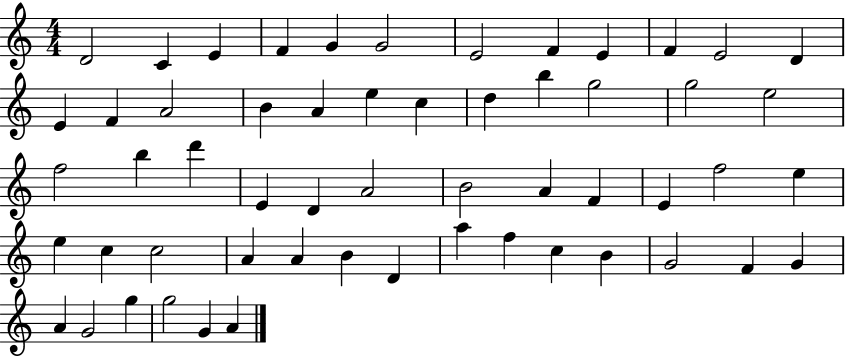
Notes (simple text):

D4/h C4/q E4/q F4/q G4/q G4/h E4/h F4/q E4/q F4/q E4/h D4/q E4/q F4/q A4/h B4/q A4/q E5/q C5/q D5/q B5/q G5/h G5/h E5/h F5/h B5/q D6/q E4/q D4/q A4/h B4/h A4/q F4/q E4/q F5/h E5/q E5/q C5/q C5/h A4/q A4/q B4/q D4/q A5/q F5/q C5/q B4/q G4/h F4/q G4/q A4/q G4/h G5/q G5/h G4/q A4/q